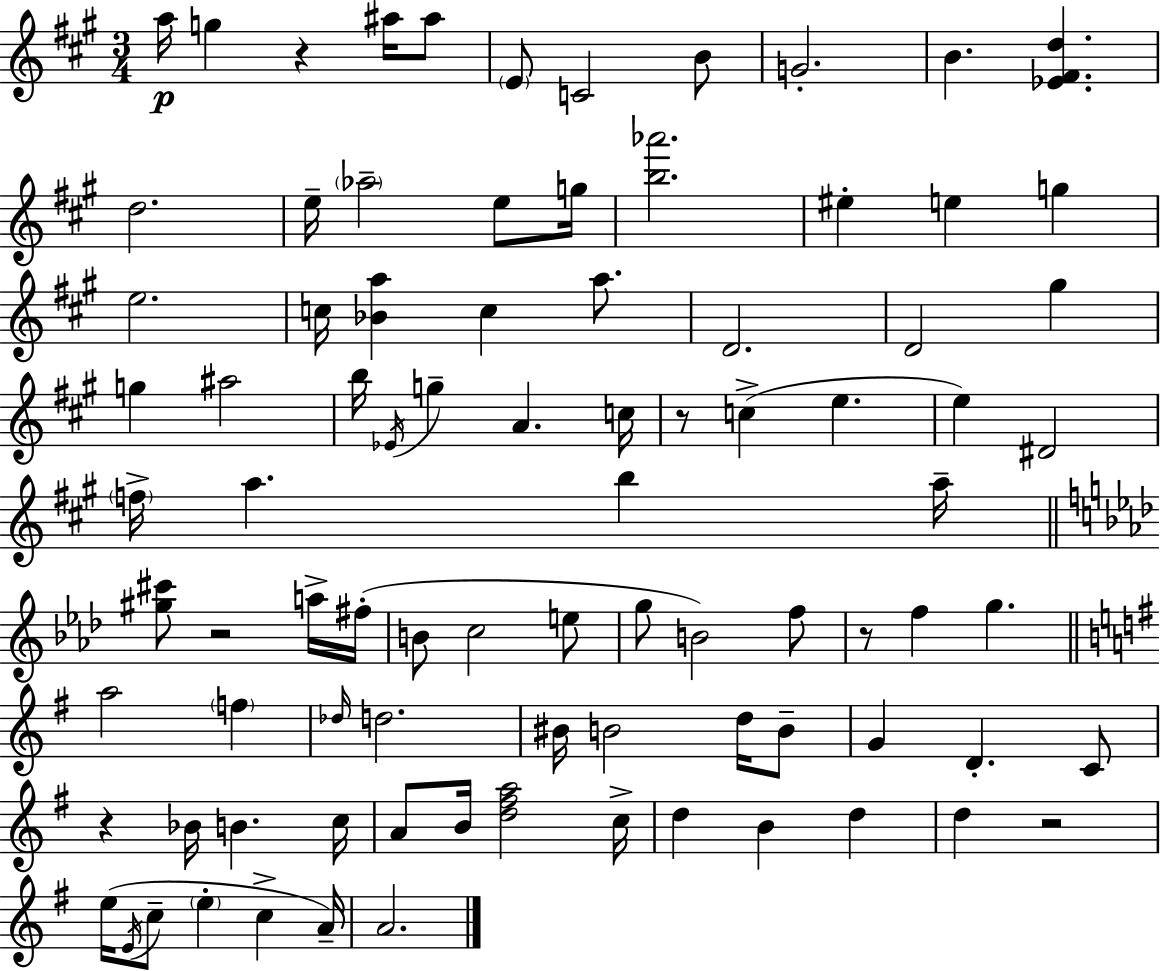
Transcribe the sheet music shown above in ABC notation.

X:1
T:
M:3/4
L:1/8
K:A
!p!a/2 =g2 z2 ^a/2 ^a | E =C4 B | .=G6 | B3 [_EFd]3 |
d6 | !tenuto!e/2 !tenuto!_a4 e =g/2 | [b_a']6 | .^e2 =e2 =g2 |
e6 | =c/2 [_Ba]2 =c2 a3/2 | D6 | D4 g2 |
=g2 ^a4 | b/2 {/_E/2} !tenuto!=g2 A3 =c/2 | z (!accent!=c2 e3 | e2) ^D4 |
!accent!=f/2 a3 b2 !tenuto!a/2 ||
K:Ab
[^g^c'] z4 !accent!=a/2 (.^f/2 | =B c4 =e | g =B4) f | z f2 g3 ||
K:Em
a4 =f2 | {_d/2} =d6 | ^B/2 =B4 d/2 !tenuto!=B | G2 .D3 C |
z2 _B/2 =B3 c/2 | A B/2 [dfa]4 !accent!c/2 | d2 B2 d2 | d2 z4 |
(e/2 {/E/2} !tenuto!c .e2 !accent!c2 !tenuto!A/2) | A6 |]